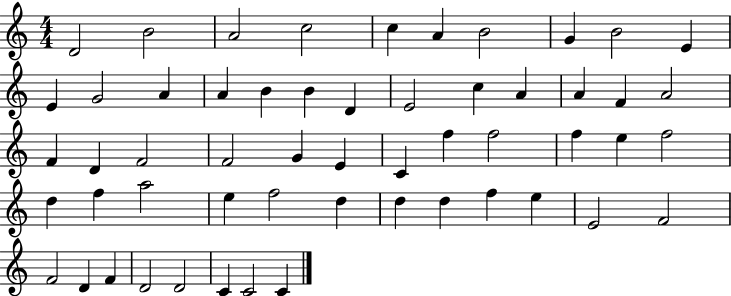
X:1
T:
M:4/4
L:1/8
K:C
D4 B4 | A4 c4 | c2 A2 B4 | G2 B4 E2 |
E2 G4 A2 | A2 B2 B2 D2 | E4 c2 A2 | A2 F2 A4 |
F2 D2 F4 | F4 G2 E2 | C2 f2 f4 | f2 e2 f4 |
d2 f2 a4 | e2 f4 d2 | d2 d2 f2 e2 | E4 F4 |
F4 D2 F2 | D4 D4 | C2 C4 C2 |]